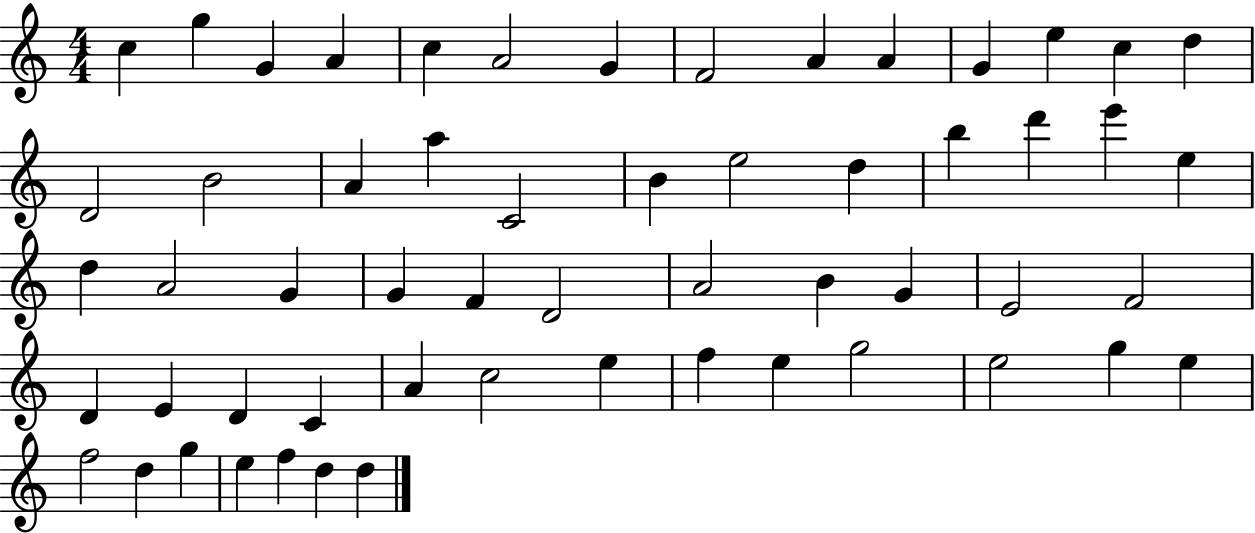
C5/q G5/q G4/q A4/q C5/q A4/h G4/q F4/h A4/q A4/q G4/q E5/q C5/q D5/q D4/h B4/h A4/q A5/q C4/h B4/q E5/h D5/q B5/q D6/q E6/q E5/q D5/q A4/h G4/q G4/q F4/q D4/h A4/h B4/q G4/q E4/h F4/h D4/q E4/q D4/q C4/q A4/q C5/h E5/q F5/q E5/q G5/h E5/h G5/q E5/q F5/h D5/q G5/q E5/q F5/q D5/q D5/q